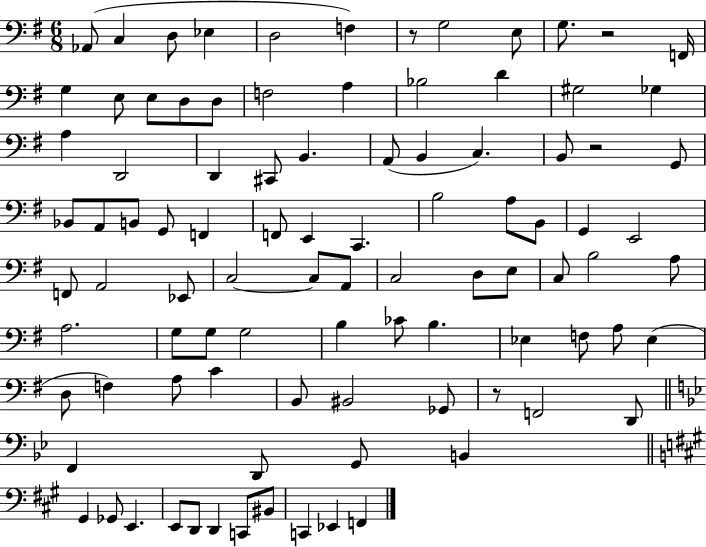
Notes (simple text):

Ab2/e C3/q D3/e Eb3/q D3/h F3/q R/e G3/h E3/e G3/e. R/h F2/s G3/q E3/e E3/e D3/e D3/e F3/h A3/q Bb3/h D4/q G#3/h Gb3/q A3/q D2/h D2/q C#2/e B2/q. A2/e B2/q C3/q. B2/e R/h G2/e Bb2/e A2/e B2/e G2/e F2/q F2/e E2/q C2/q. B3/h A3/e B2/e G2/q E2/h F2/e A2/h Eb2/e C3/h C3/e A2/e C3/h D3/e E3/e C3/e B3/h A3/e A3/h. G3/e G3/e G3/h B3/q Cb4/e B3/q. Eb3/q F3/e A3/e Eb3/q D3/e F3/q A3/e C4/q B2/e B#2/h Gb2/e R/e F2/h D2/e F2/q D2/e G2/e B2/q G#2/q Gb2/e E2/q. E2/e D2/e D2/q C2/e B#2/e C2/q Eb2/q F2/q